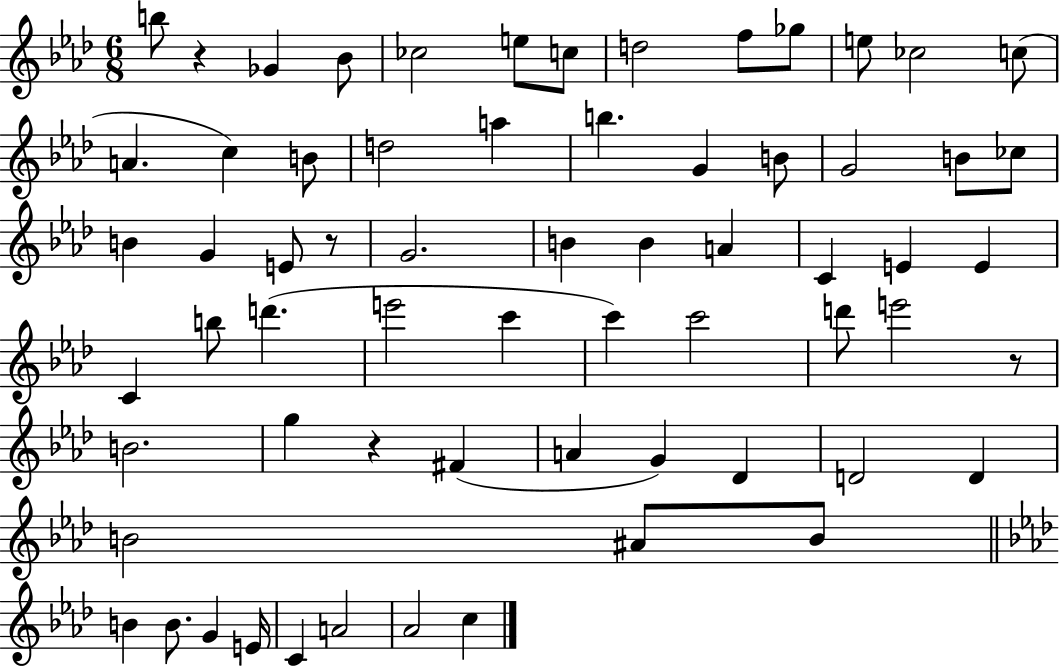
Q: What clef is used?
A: treble